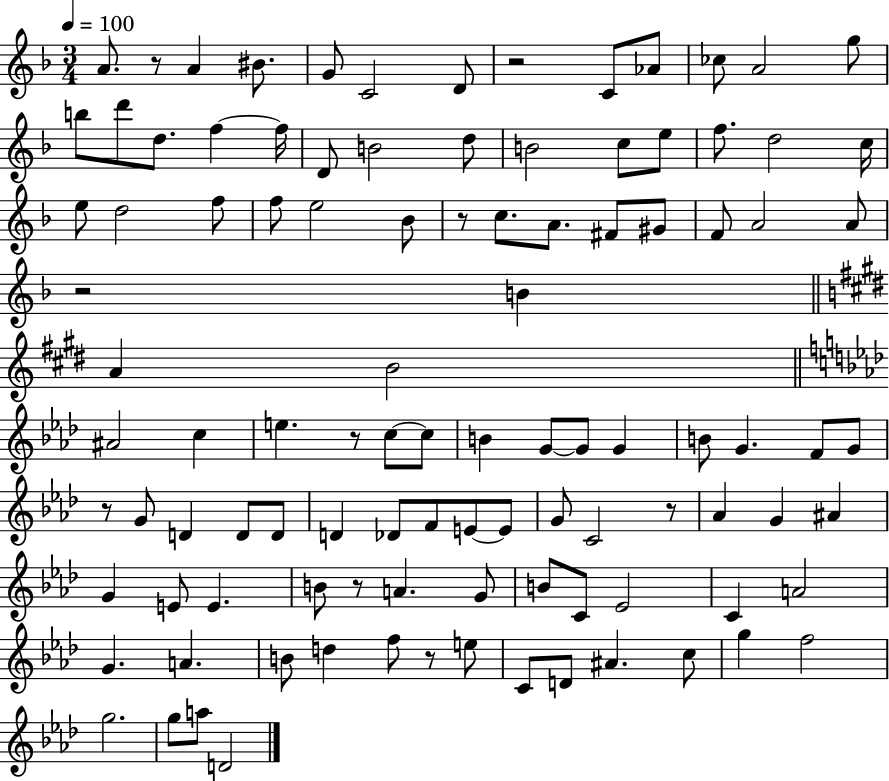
{
  \clef treble
  \numericTimeSignature
  \time 3/4
  \key f \major
  \tempo 4 = 100
  a'8. r8 a'4 bis'8. | g'8 c'2 d'8 | r2 c'8 aes'8 | ces''8 a'2 g''8 | \break b''8 d'''8 d''8. f''4~ f''16 | d'8 b'2 d''8 | b'2 c''8 e''8 | f''8. d''2 c''16 | \break e''8 d''2 f''8 | f''8 e''2 bes'8 | r8 c''8. a'8. fis'8 gis'8 | f'8 a'2 a'8 | \break r2 b'4 | \bar "||" \break \key e \major a'4 b'2 | \bar "||" \break \key f \minor ais'2 c''4 | e''4. r8 c''8~ c''8 | b'4 g'8~ g'8 g'4 | b'8 g'4. f'8 g'8 | \break r8 g'8 d'4 d'8 d'8 | d'4 des'8 f'8 e'8~ e'8 | g'8 c'2 r8 | aes'4 g'4 ais'4 | \break g'4 e'8 e'4. | b'8 r8 a'4. g'8 | b'8 c'8 ees'2 | c'4 a'2 | \break g'4. a'4. | b'8 d''4 f''8 r8 e''8 | c'8 d'8 ais'4. c''8 | g''4 f''2 | \break g''2. | g''8 a''8 d'2 | \bar "|."
}